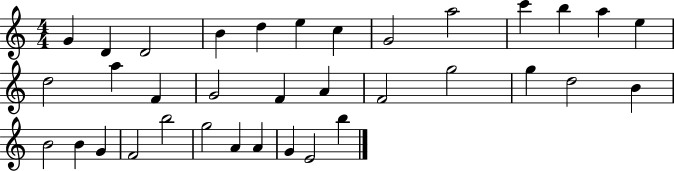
X:1
T:
M:4/4
L:1/8
K:C
G2 D2 D4 | B2 d2 e2 c2 | G4 a4 | c'2 b2 a2 e2 |
d4 a2 F2 | G4 F2 A2 | F4 g4 | g2 d4 B2 |
B4 B2 G2 | F4 b4 | g4 A2 A2 | G2 E4 b2 |]